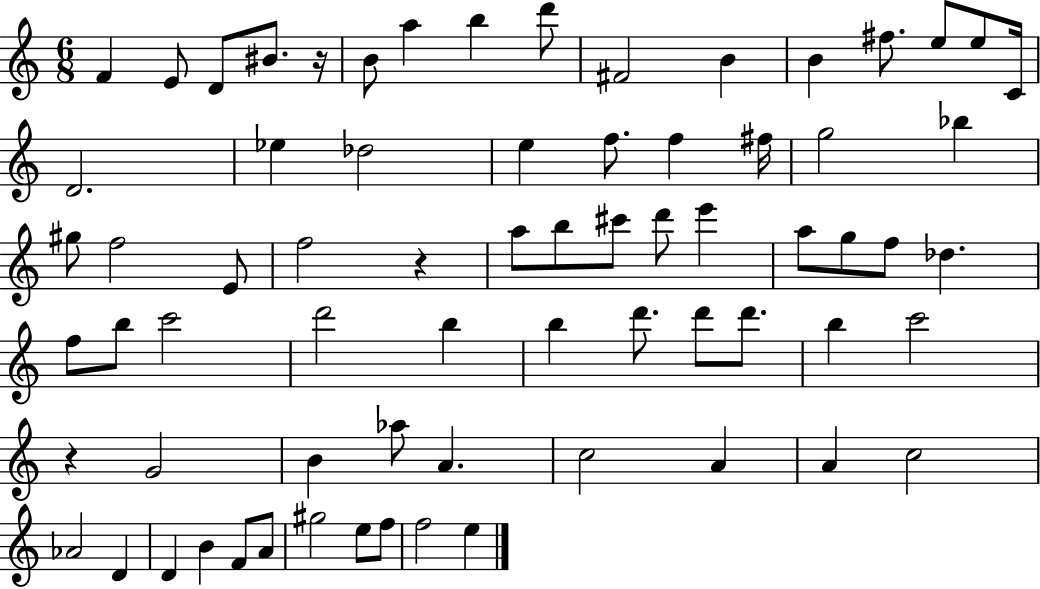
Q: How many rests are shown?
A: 3